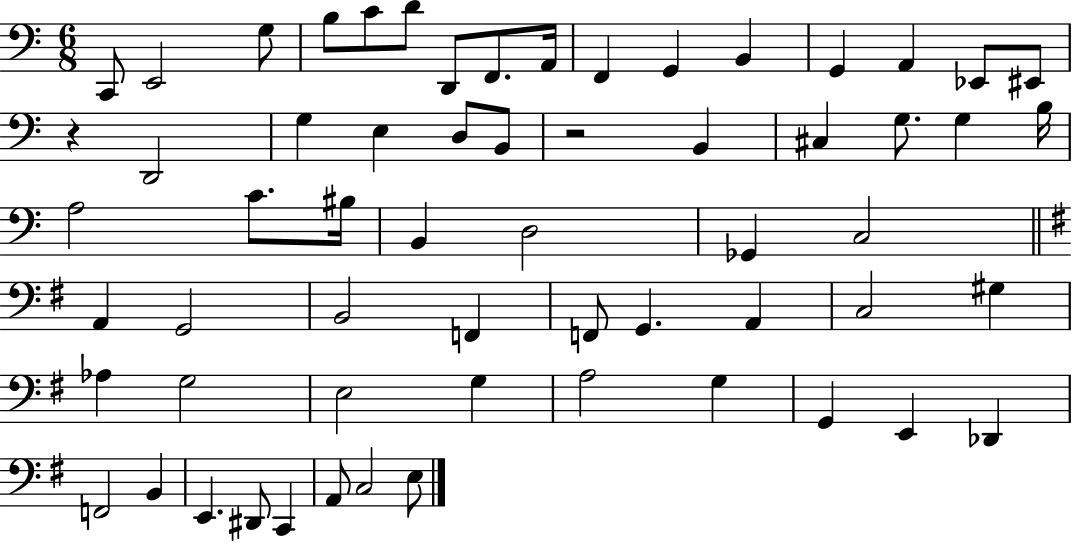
X:1
T:
M:6/8
L:1/8
K:C clef=bass
C,, E,,4 G, | B, C D D,, F,,3/2 A,,/2 | F,,2 G,,2 B,,2 | G,,2 A,,2 _E,, ^E,, |
z2 D,,4 | G,2 E,2 D, B,, | z4 B,,2 | ^C,2 G,3/2 G,2 B,/2 |
A,4 C3/2 ^B,/2 | B,,2 D,4 | _G,,2 C,4 ||
K:G clef=bass
A,,2 G,,4 | B,,4 =F,,2 | =F,, G,,3 A,,2 | C,4 ^G,2 |
_A,2 G,4 | E,4 G,2 | A,4 G,2 | G,,2 E,,2 _D,,2 |
=F,,4 B,,2 | E,,3 ^D,, C,,2 | A,, C,4 E, |]